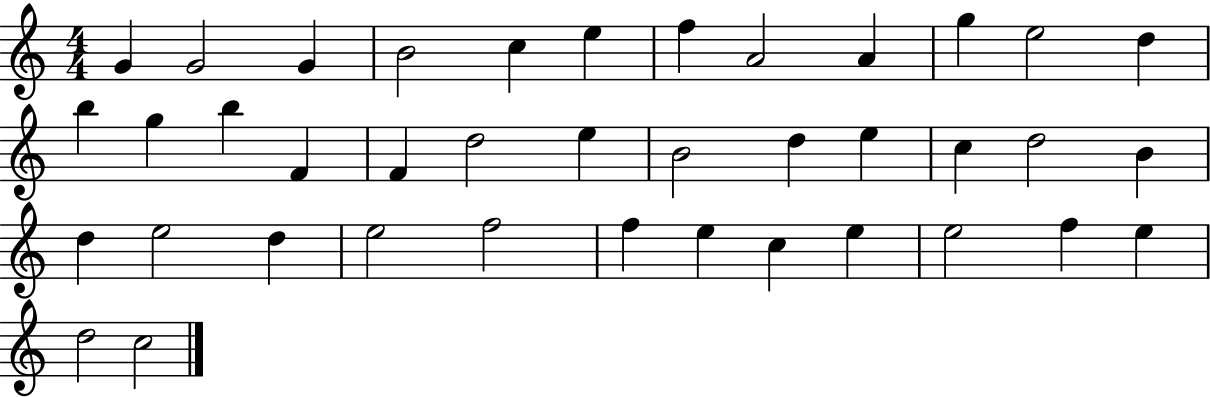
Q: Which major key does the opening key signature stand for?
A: C major